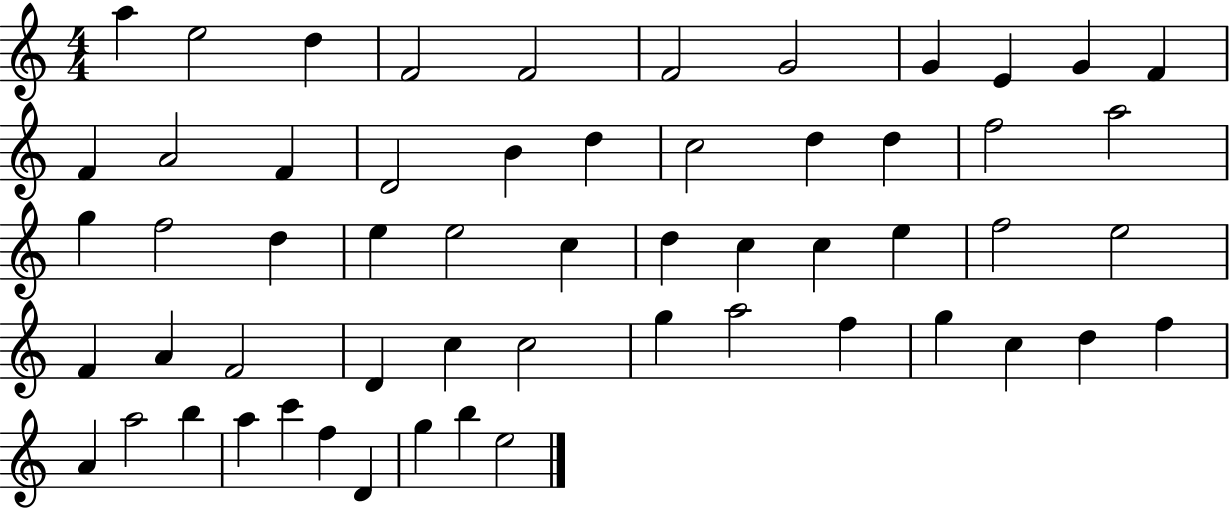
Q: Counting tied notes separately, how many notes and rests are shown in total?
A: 57